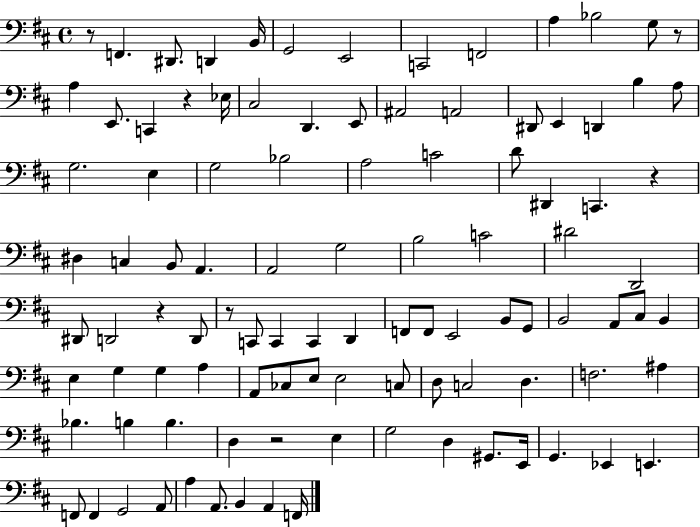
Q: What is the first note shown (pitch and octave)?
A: F2